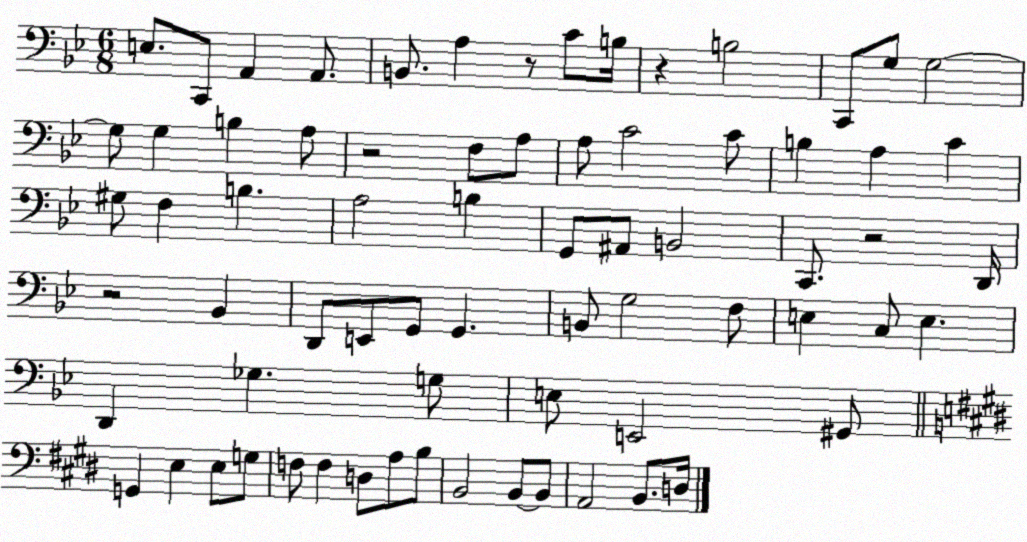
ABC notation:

X:1
T:
M:6/8
L:1/8
K:Bb clef=bass
=E,3/2 C,, A,,2 A,,3/2 | =B,,3/2 A,2 z C =B,/2 | z2 =B,4 | C,, G, G,4- |
G, G,2 =B,2 A, | z4 F, A, | A, C4 C | =B,2 A,2 C2 |
^G, F,2 =B,3 | A,4 =B,2 | G,, ^A,, =B,,4 | C,,3/2 z4 D,,/2 |
z4 B,,2 | D,, =E,, G,, G,,3 | =B,, G,4 F, | =E,2 C, =E,3 |
D,,2 _G,3 =G, | =E, =E,,4 ^G,, ||
K:E clef=bass
=G,,2 E,2 E, =G, | =F, =F,2 =D, A, B, | B,,4 B,,- B,, | A,,4 B,,3/2 =D,/2 |]